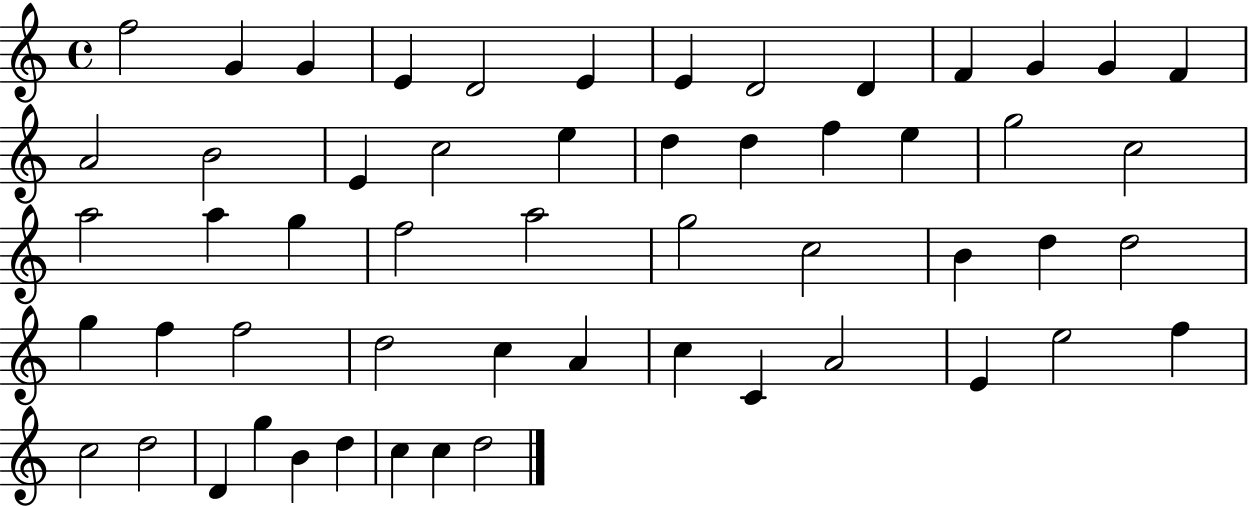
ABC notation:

X:1
T:
M:C
L:1/8
K:C
f4 G2 G2 | E2 D4 E2 | E2 D4 D2 | F2 G2 G2 F2 |
A4 B4 | E2 c4 e2 | d2 d2 f2 e2 | g4 c4 |
a4 a2 g2 | f4 a4 | g4 c4 | B2 d2 d4 |
g2 f2 f4 | d4 c2 A2 | c2 C2 A4 | E2 e4 f2 |
c4 d4 | D2 g2 B2 d2 | c2 c2 d4 |]